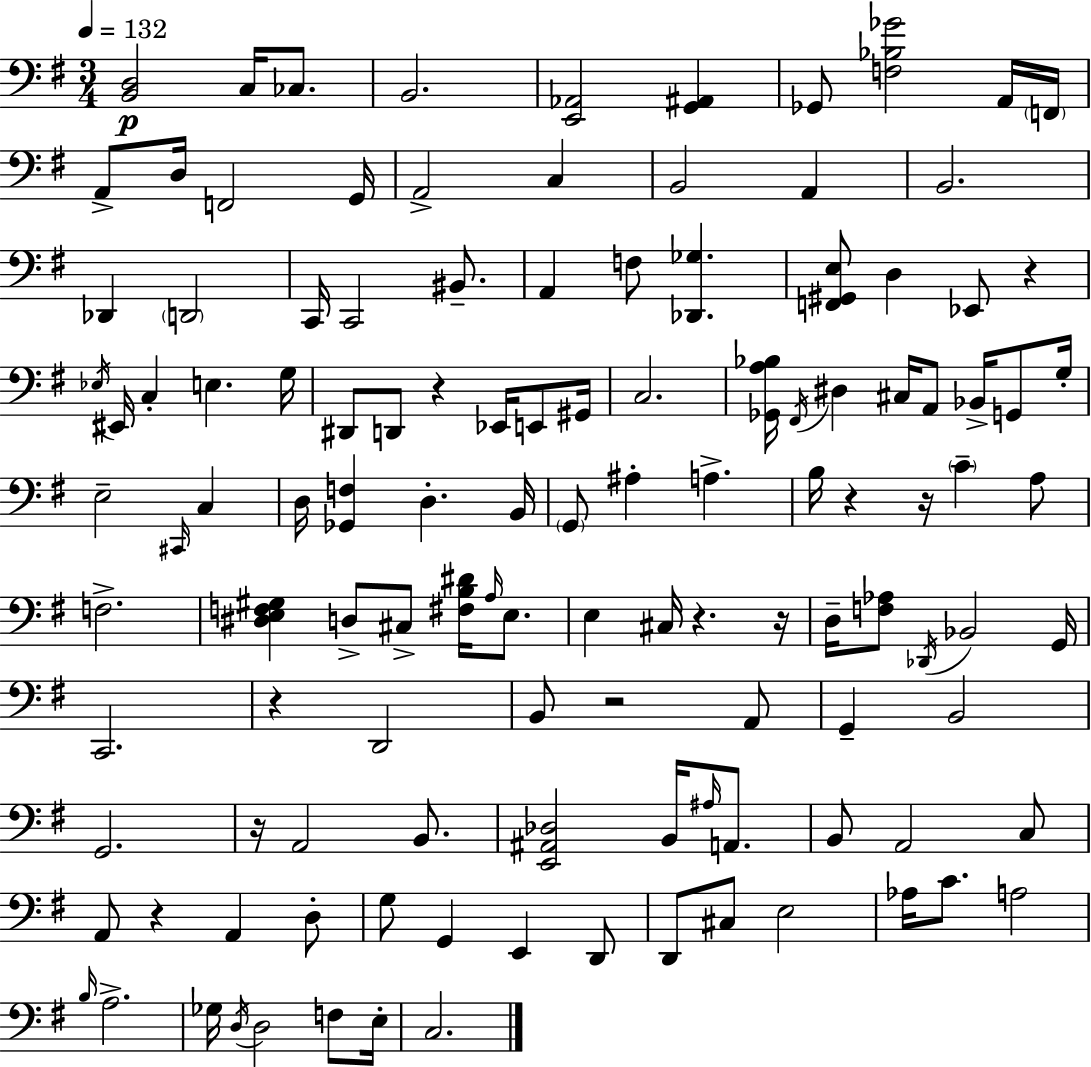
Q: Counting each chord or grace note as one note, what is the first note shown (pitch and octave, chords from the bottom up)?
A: [B2,D3]